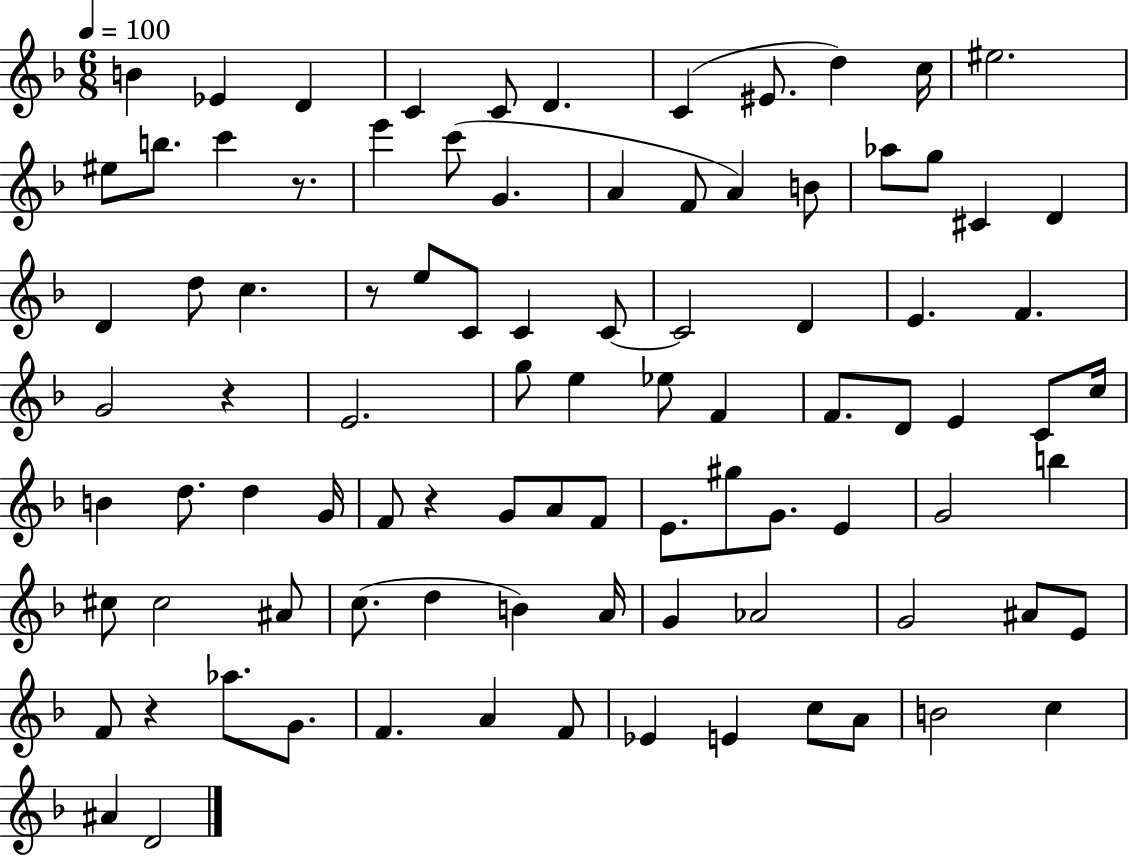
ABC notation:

X:1
T:
M:6/8
L:1/8
Q:1/4=100
K:F
=B2 _E2 D2 | C2 C D3 | (C2 ^E3/2 d2) c/2 | ^e6 |
^e =b3/2 c'2 z3/2 | e'2 (c' G3 | A2 F A2) =B | _a g ^C2 D2 |
D2 d c3 | z e C C2 C- | C4 D2 | E3 F3 |
G4 z2 | E6 | g e2 _e F2 | F3/2 D E2 C c/2 |
=B2 d3/2 d2 G/2 | F z2 G A F | E3/2 ^g =G3/2 E2 | G4 =b2 |
^c ^c4 ^A | (c3/2 d2 =B2) A/2 | G2 _A4 | G4 ^A E |
F z2 _a3/2 G3/2 | F3 A2 F | _E2 =E2 c A | =B4 c2 |
^A2 D4 |]